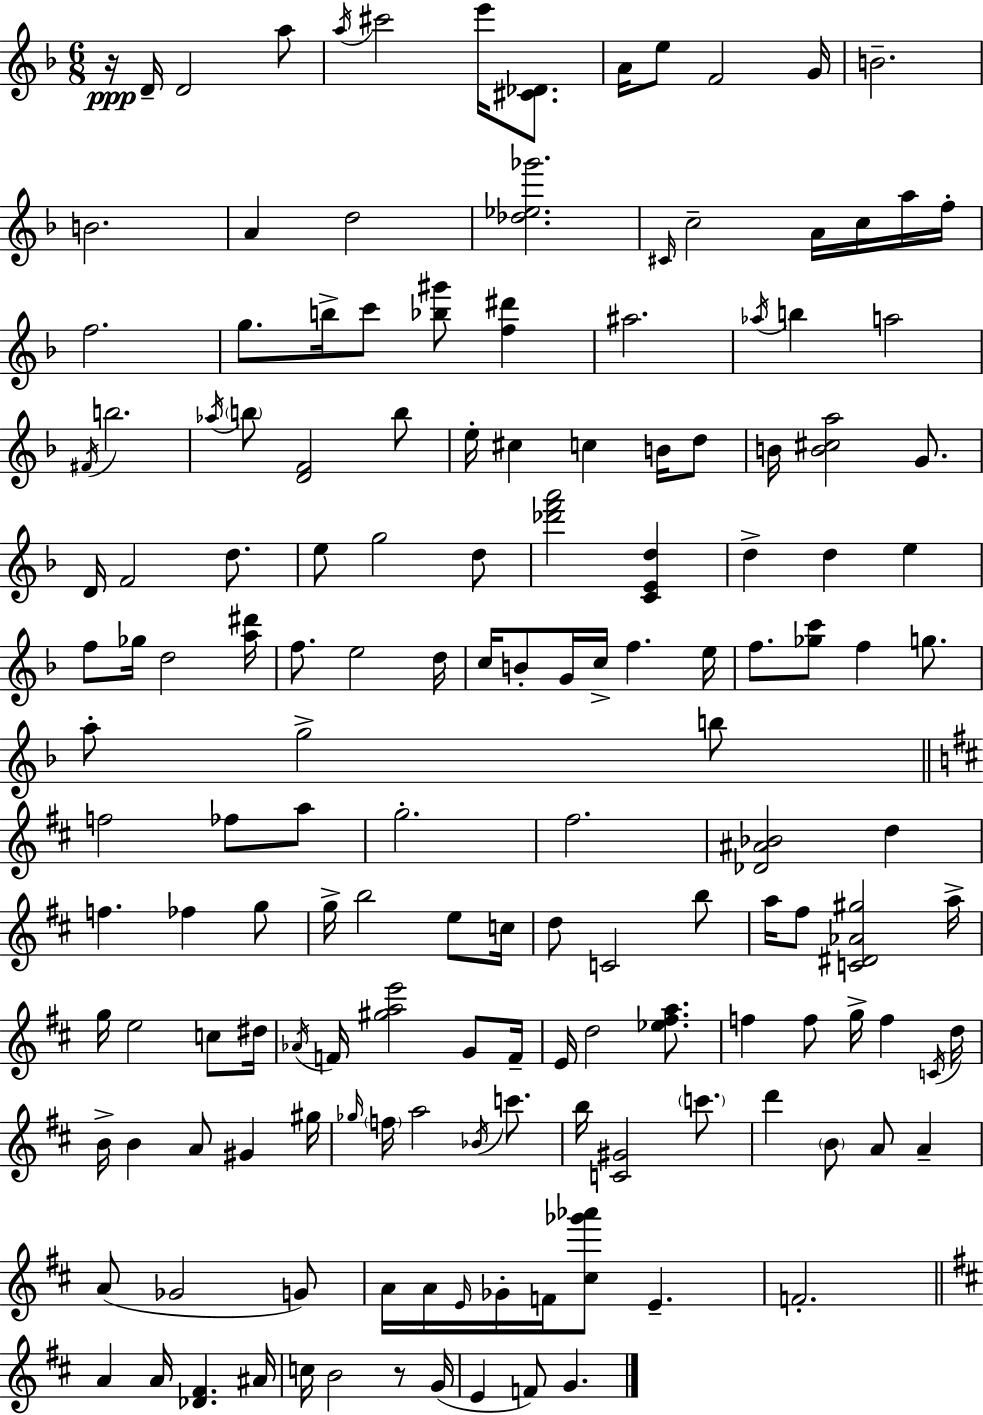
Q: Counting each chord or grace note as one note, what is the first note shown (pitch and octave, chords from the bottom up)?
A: D4